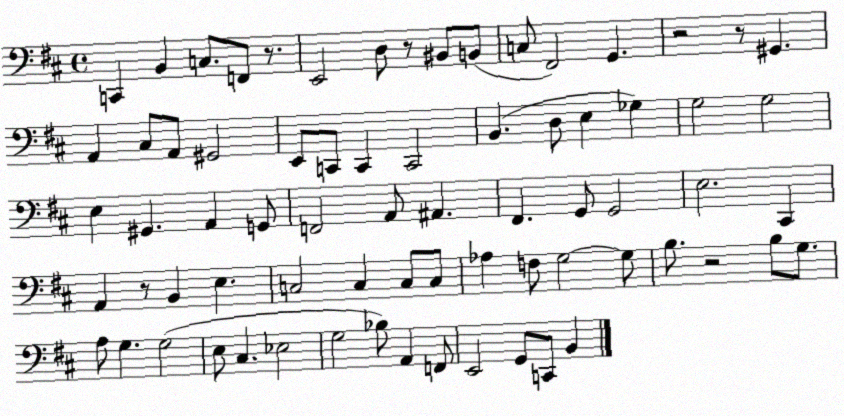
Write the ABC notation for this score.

X:1
T:
M:C
L:1/8
K:D clef=bass
=C,,2 B,,2 =C,3/2 =F,, z3/2 | E,,4 D, z ^B,, (=B,, | =C, F,,4) G,,3 | z4 z ^G,,3 |
A,,2 C, A,, ^G,,4 | E,, =C,, =C,,2 =C,,4 | (B,,3 D, E,2 _G,2) | G,4 G,4 |
E,2 ^G,,3 A,,2 =G,, | =F,,4 A,, ^A,,3 | F,,3 G,, G,,4 | E,6 C,,2 |
A,,2 z B,,2 E,3 | =C,4 =C,2 =C, =C, | _A,2 =F, G,4- G, | B,3/2 z4 B, G,3/2 |
A, G,3 (G,4 | E, C,3 _E,4 | G,4 _B,) A,,2 =F,, | E,,4 G,, =C,, B,,2 |]